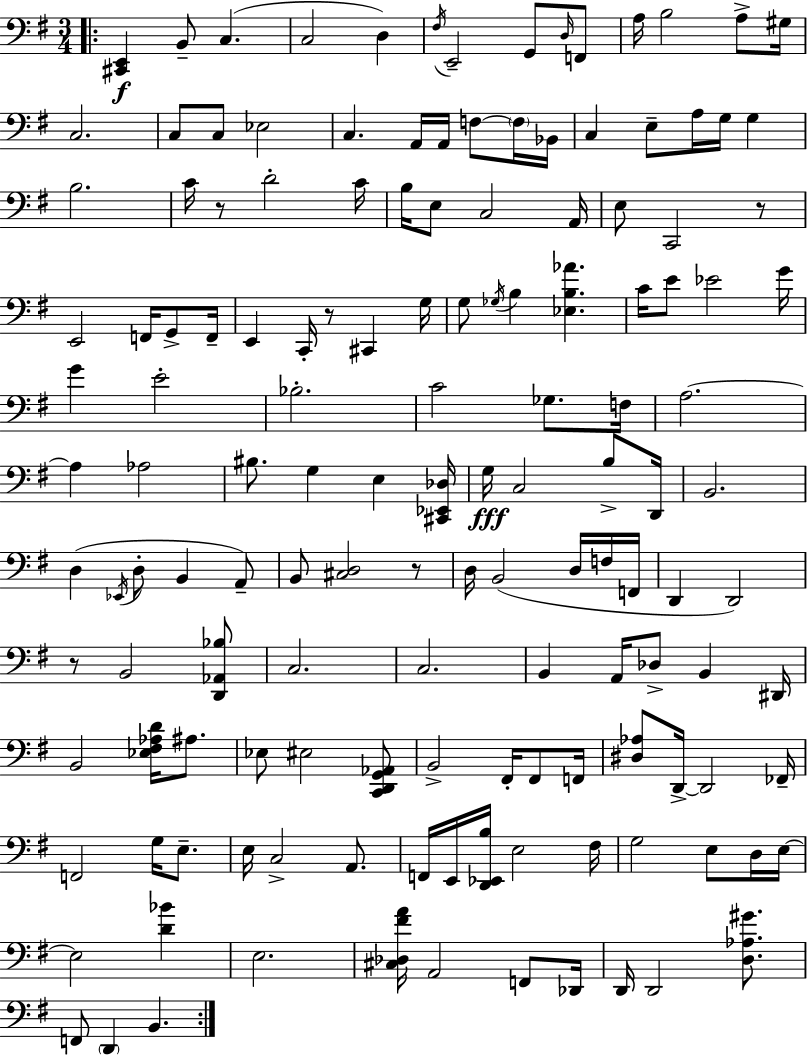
{
  \clef bass
  \numericTimeSignature
  \time 3/4
  \key g \major
  \repeat volta 2 { \bar ".|:" <cis, e,>4\f b,8-- c4.( | c2 d4) | \acciaccatura { fis16 } e,2-- g,8 \grace { d16 } f,8 | a16 b2 a8-> gis16 | \break c2. | c8 c8 ees2 | c4. a,16 a,16 f8~ \parenthesize f16 bes,16 | c4 e8-- a16 g16 g4 | \break b2. | c'16 r8 d'2-. c'16 | b16 e8 c2 a,16 | e8 c,2 r8 | \break e,2 f,16 g,8-> f,16-- | e,4 c,16-. r8 cis,4 g16 | g8 \acciaccatura { ges16 } b4 <ees b aes'>4. | c'16 e'8 ees'2 g'16 | \break g'4 e'2-. | bes2.-. | c'2 ges8. f16 | a2.~ | \break a4 aes2 | bis8. g4 e4 <cis, ees, des>16 | g16\fff c2 b8-> d,16 | b,2. | \break d4( \acciaccatura { ees,16 } d8-. b,4 a,8--) | b,8 <cis d>2 r8 | d16 b,2( d16 f16 f,16 | d,4 d,2) | \break r8 b,2 <d, aes, bes>8 | c2. | c2. | b,4 a,16 des8-> b,4 dis,16 | \break b,2 <ees fis aes d'>16 ais8. | ees8 eis2 <c, d, g, aes,>8 | b,2-> fis,16-. fis,8 f,16 | <dis aes>8 d,16->~ d,2 fes,16-- | \break f,2 g16 e8.-- | e16 c2-> a,8. | f,16 e,16 <d, ees, b>16 e2 fis16 | g2 e8 d16 e16~ | \break e2 <d' bes'>4 | e2. | <cis des fis' a'>16 a,2 f,8 des,16 | d,16 d,2 <d aes gis'>8. | \break f,8 \parenthesize d,4 b,4. | }
}